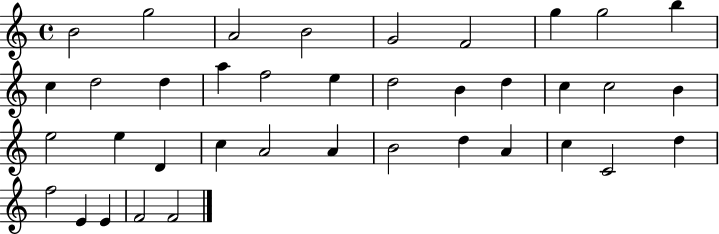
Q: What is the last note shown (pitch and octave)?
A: F4